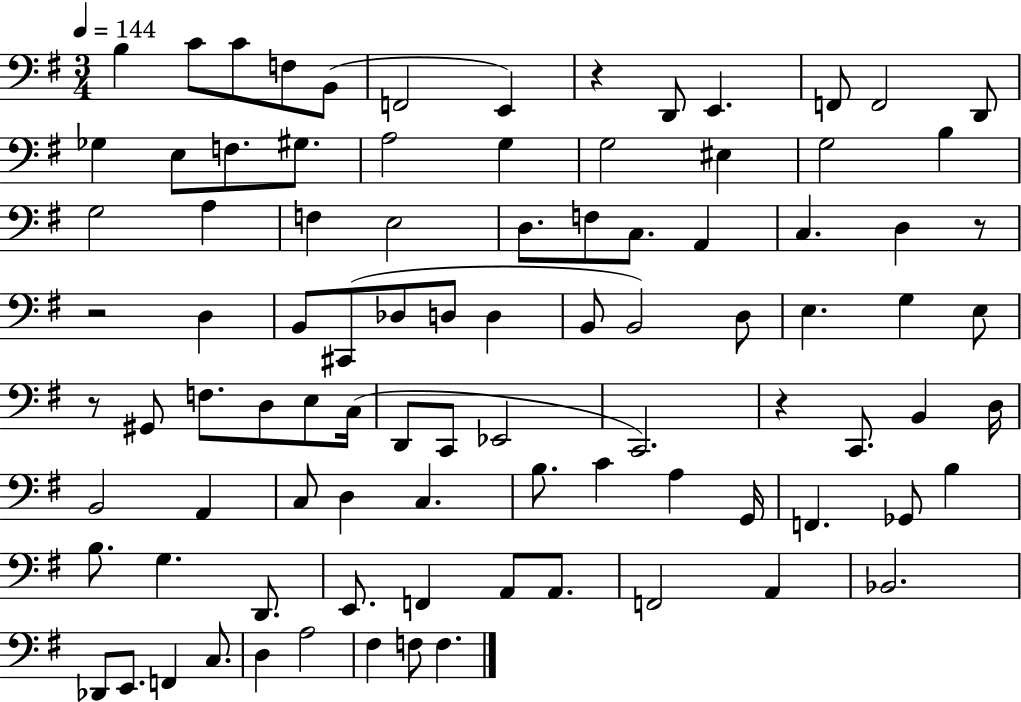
B3/q C4/e C4/e F3/e B2/e F2/h E2/q R/q D2/e E2/q. F2/e F2/h D2/e Gb3/q E3/e F3/e. G#3/e. A3/h G3/q G3/h E#3/q G3/h B3/q G3/h A3/q F3/q E3/h D3/e. F3/e C3/e. A2/q C3/q. D3/q R/e R/h D3/q B2/e C#2/e Db3/e D3/e D3/q B2/e B2/h D3/e E3/q. G3/q E3/e R/e G#2/e F3/e. D3/e E3/e C3/s D2/e C2/e Eb2/h C2/h. R/q C2/e. B2/q D3/s B2/h A2/q C3/e D3/q C3/q. B3/e. C4/q A3/q G2/s F2/q. Gb2/e B3/q B3/e. G3/q. D2/e. E2/e. F2/q A2/e A2/e. F2/h A2/q Bb2/h. Db2/e E2/e. F2/q C3/e. D3/q A3/h F#3/q F3/e F3/q.